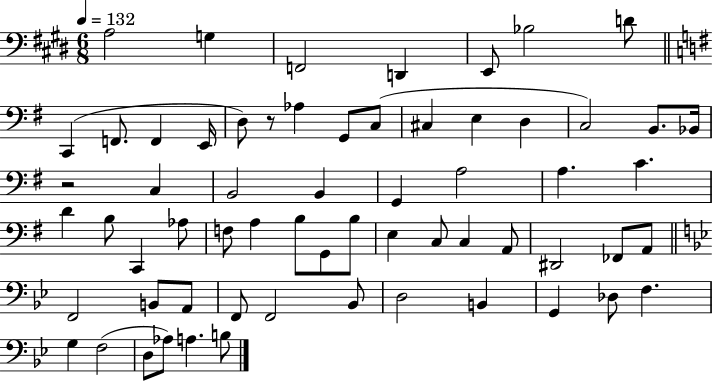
A3/h G3/q F2/h D2/q E2/e Bb3/h D4/e C2/q F2/e. F2/q E2/s D3/e R/e Ab3/q G2/e C3/e C#3/q E3/q D3/q C3/h B2/e. Bb2/s R/h C3/q B2/h B2/q G2/q A3/h A3/q. C4/q. D4/q B3/e C2/q Ab3/e F3/e A3/q B3/e G2/e B3/e E3/q C3/e C3/q A2/e D#2/h Fb2/e A2/e F2/h B2/e A2/e F2/e F2/h Bb2/e D3/h B2/q G2/q Db3/e F3/q. G3/q F3/h D3/e Ab3/e A3/q. B3/e